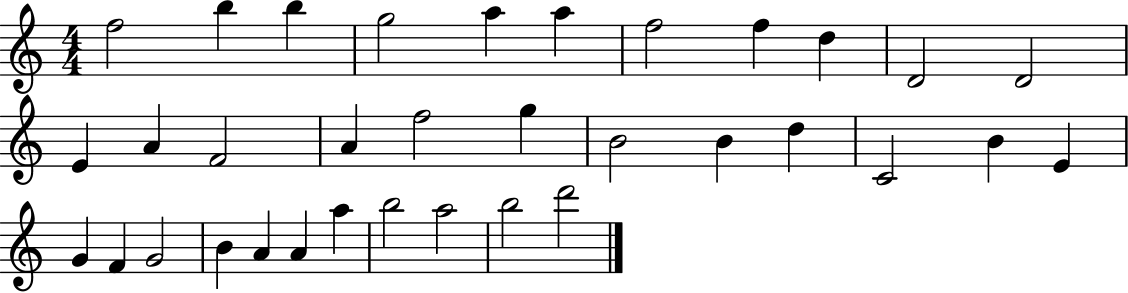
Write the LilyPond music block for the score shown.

{
  \clef treble
  \numericTimeSignature
  \time 4/4
  \key c \major
  f''2 b''4 b''4 | g''2 a''4 a''4 | f''2 f''4 d''4 | d'2 d'2 | \break e'4 a'4 f'2 | a'4 f''2 g''4 | b'2 b'4 d''4 | c'2 b'4 e'4 | \break g'4 f'4 g'2 | b'4 a'4 a'4 a''4 | b''2 a''2 | b''2 d'''2 | \break \bar "|."
}